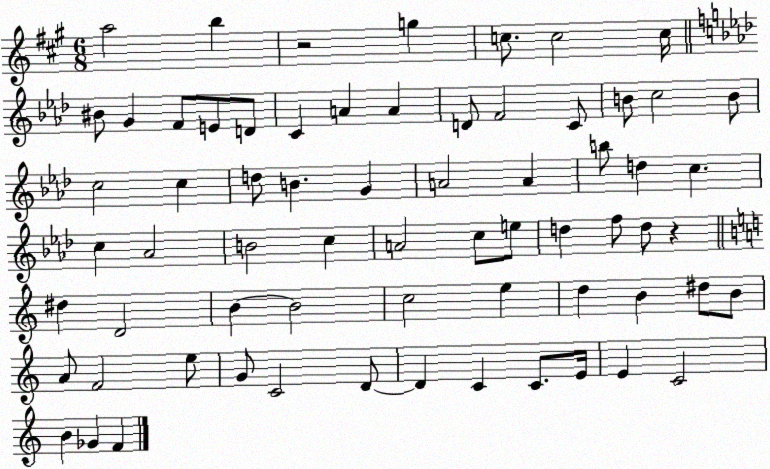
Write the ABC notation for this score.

X:1
T:
M:6/8
L:1/8
K:A
a4 b2 | z4 =g2 | =c3/2 =c4 =c/2 ||
K:Fm
^B G2 F =E =D | C2 =A2 =A2 | =D F4 C | =B c4 =B |
c4 c2 | =d =B3 G2 | =A4 =A2 | =b =d2 c3 |
c2 A4 | =B4 c2 | =A4 c =e | =d2 f =d z2 ||
K:C
^d2 =D4 | B2- B4 | c4 e2 | d2 B2 ^d B |
A F4 e | G C4 D- | D2 C2 C3/2 E/2 | E2 C4 |
B2 _G2 F2 |]